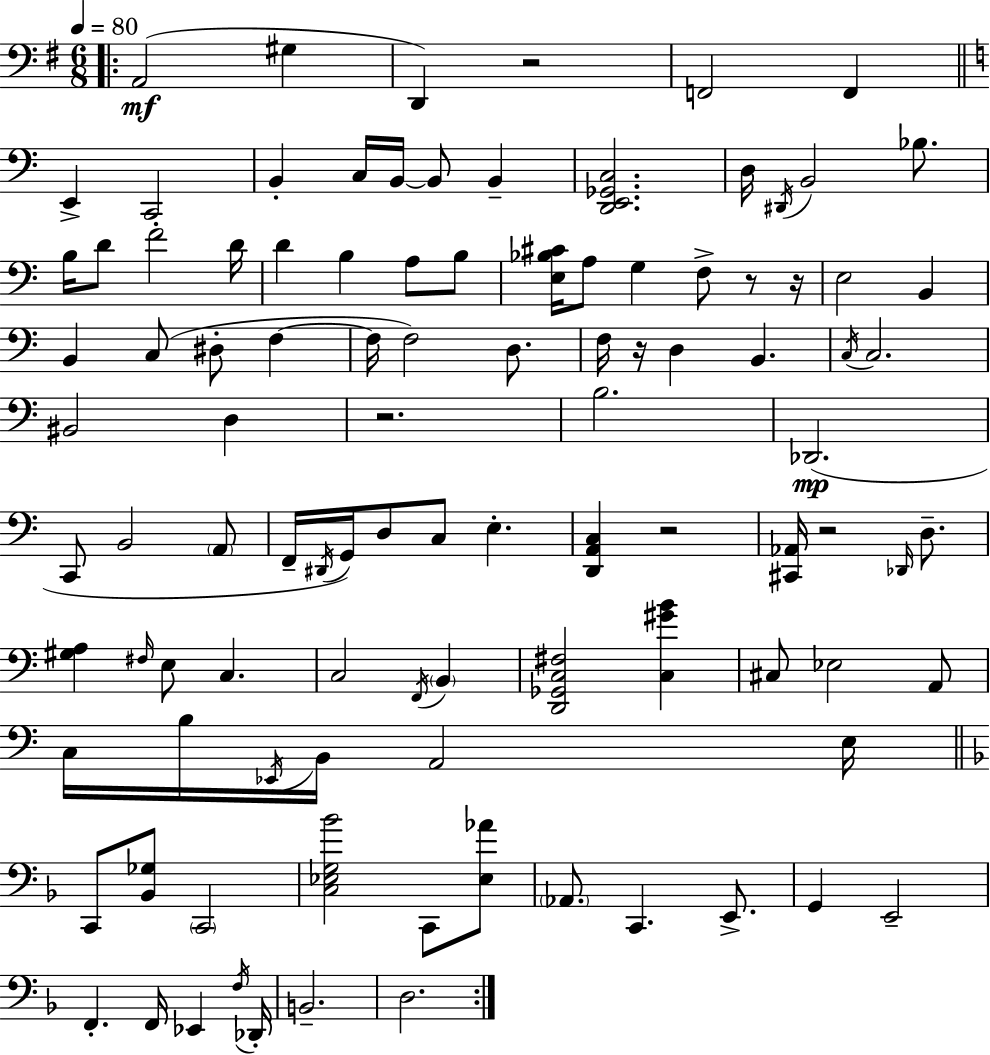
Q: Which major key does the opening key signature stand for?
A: G major